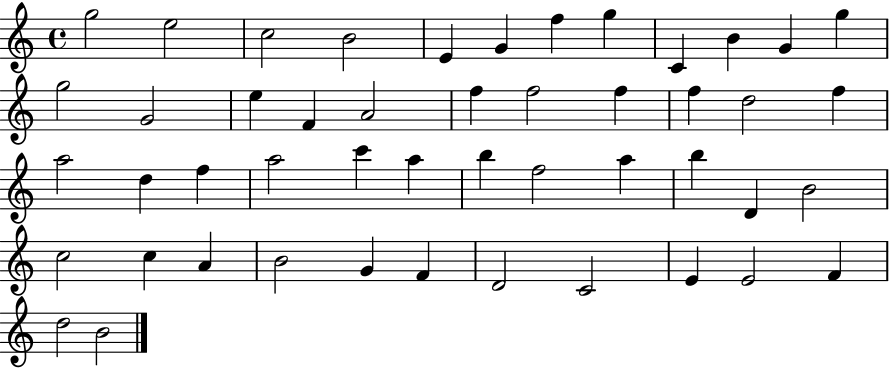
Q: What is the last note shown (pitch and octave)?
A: B4